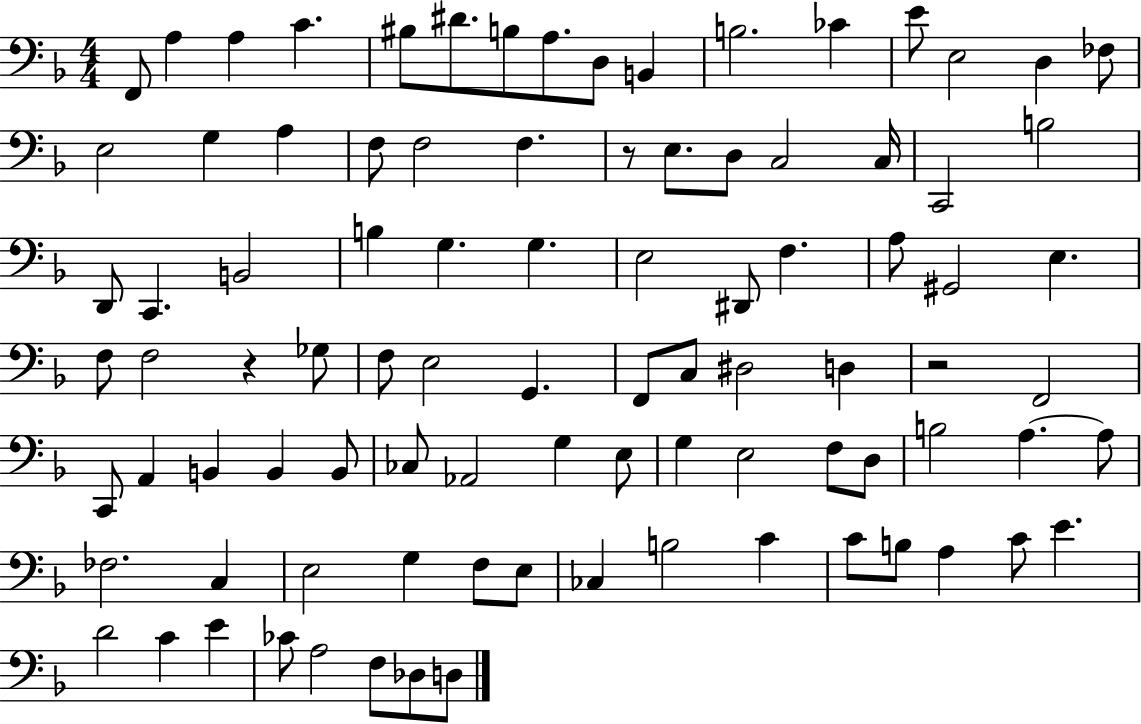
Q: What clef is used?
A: bass